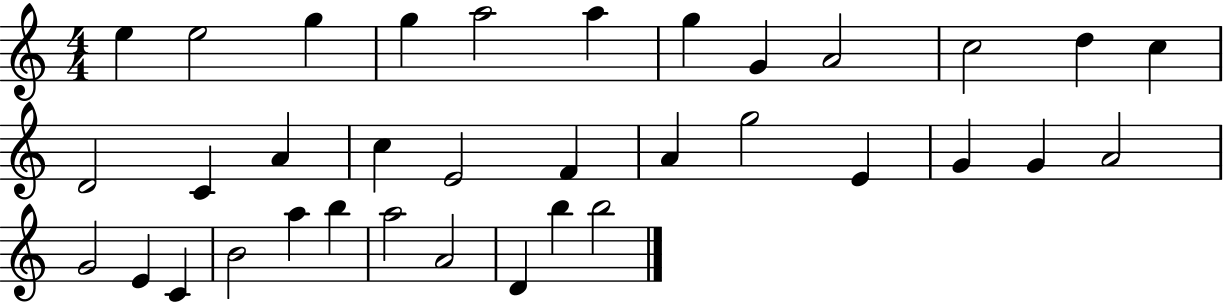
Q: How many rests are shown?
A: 0